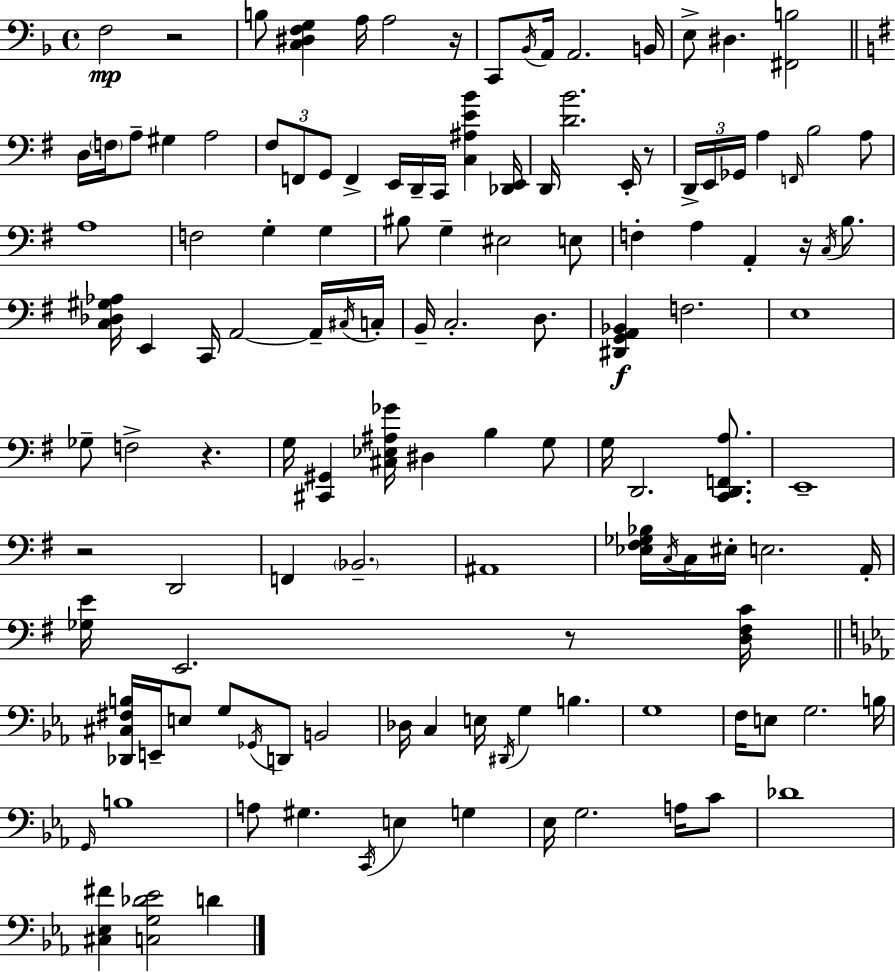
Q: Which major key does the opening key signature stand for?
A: F major